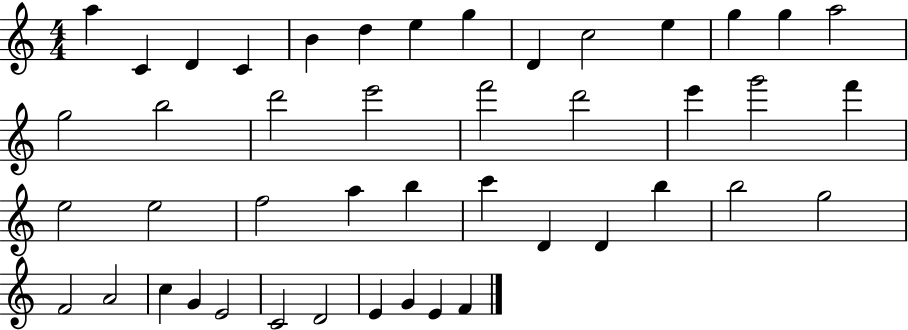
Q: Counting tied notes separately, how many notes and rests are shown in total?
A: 45